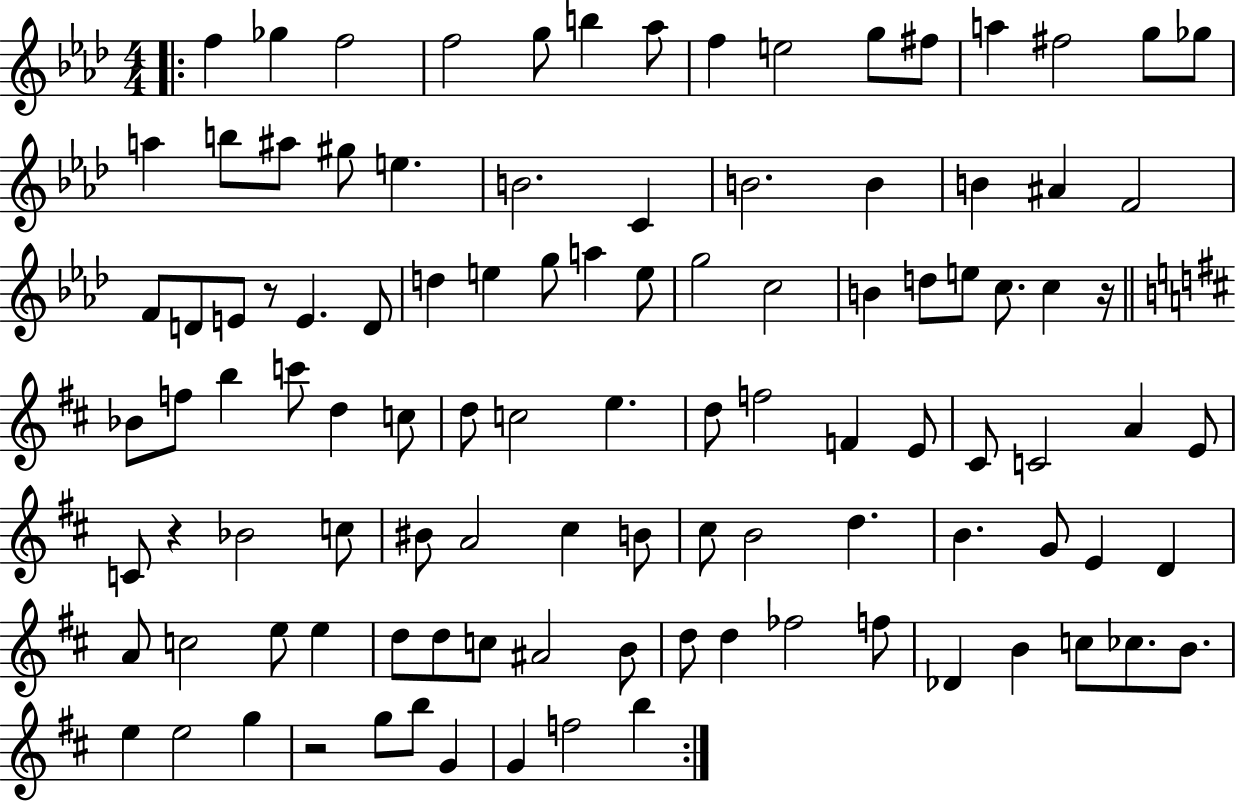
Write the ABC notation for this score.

X:1
T:
M:4/4
L:1/8
K:Ab
|: f2 _g2 f4 | f4 g =b2 a | f2 =e4 g ^f | =a2 ^f4 g _g |
=a2 =b ^a ^g =e3 | =B6 C2 | =B6 =B2 | =B2 ^A2 F4 |
F =D =E z =E3 =D | =d2 =e2 g =a2 =e | g4 c4 | =B2 =d =e c3/2 c2 z/2 ||
K:D
_B =f =b2 =c' d2 =c | d =c4 e3 | d =f4 =F2 E | C =C4 A2 E |
=C z2 _B4 =c | ^B A4 c2 =B | c B4 d3 | B3 G E2 D2 |
A =c4 e e2 | d d =c ^A4 B | d d2 _f4 =f | _D2 B2 =c _c3/2 B3/2 |
e2 e4 g2 | z4 g b G2 | G2 =f4 b2 :|